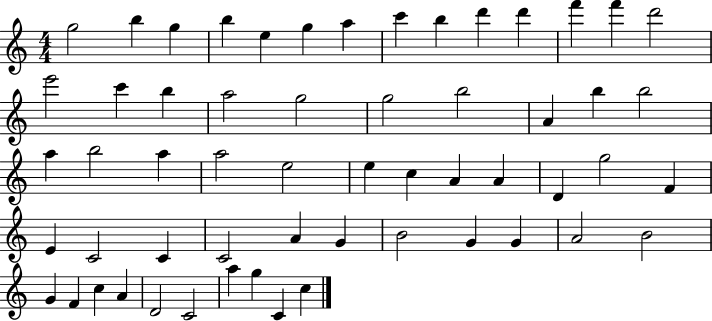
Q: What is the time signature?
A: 4/4